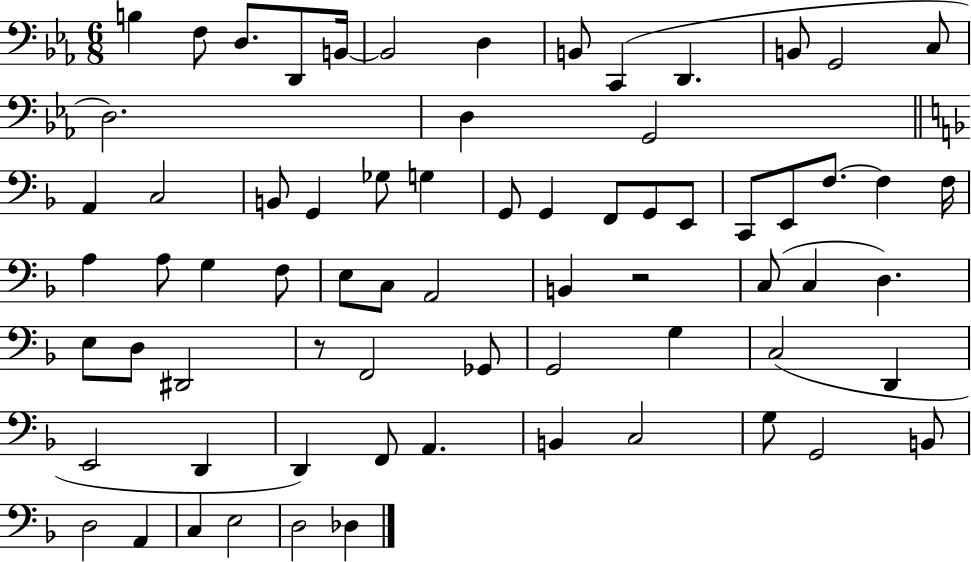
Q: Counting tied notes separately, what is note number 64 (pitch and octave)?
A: A2